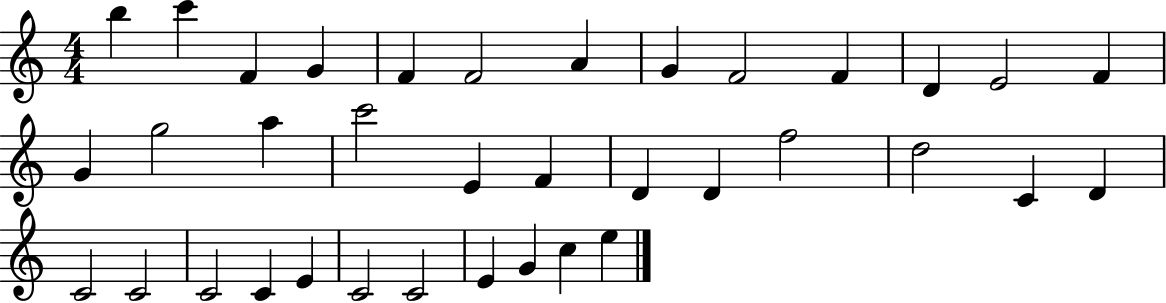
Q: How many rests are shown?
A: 0